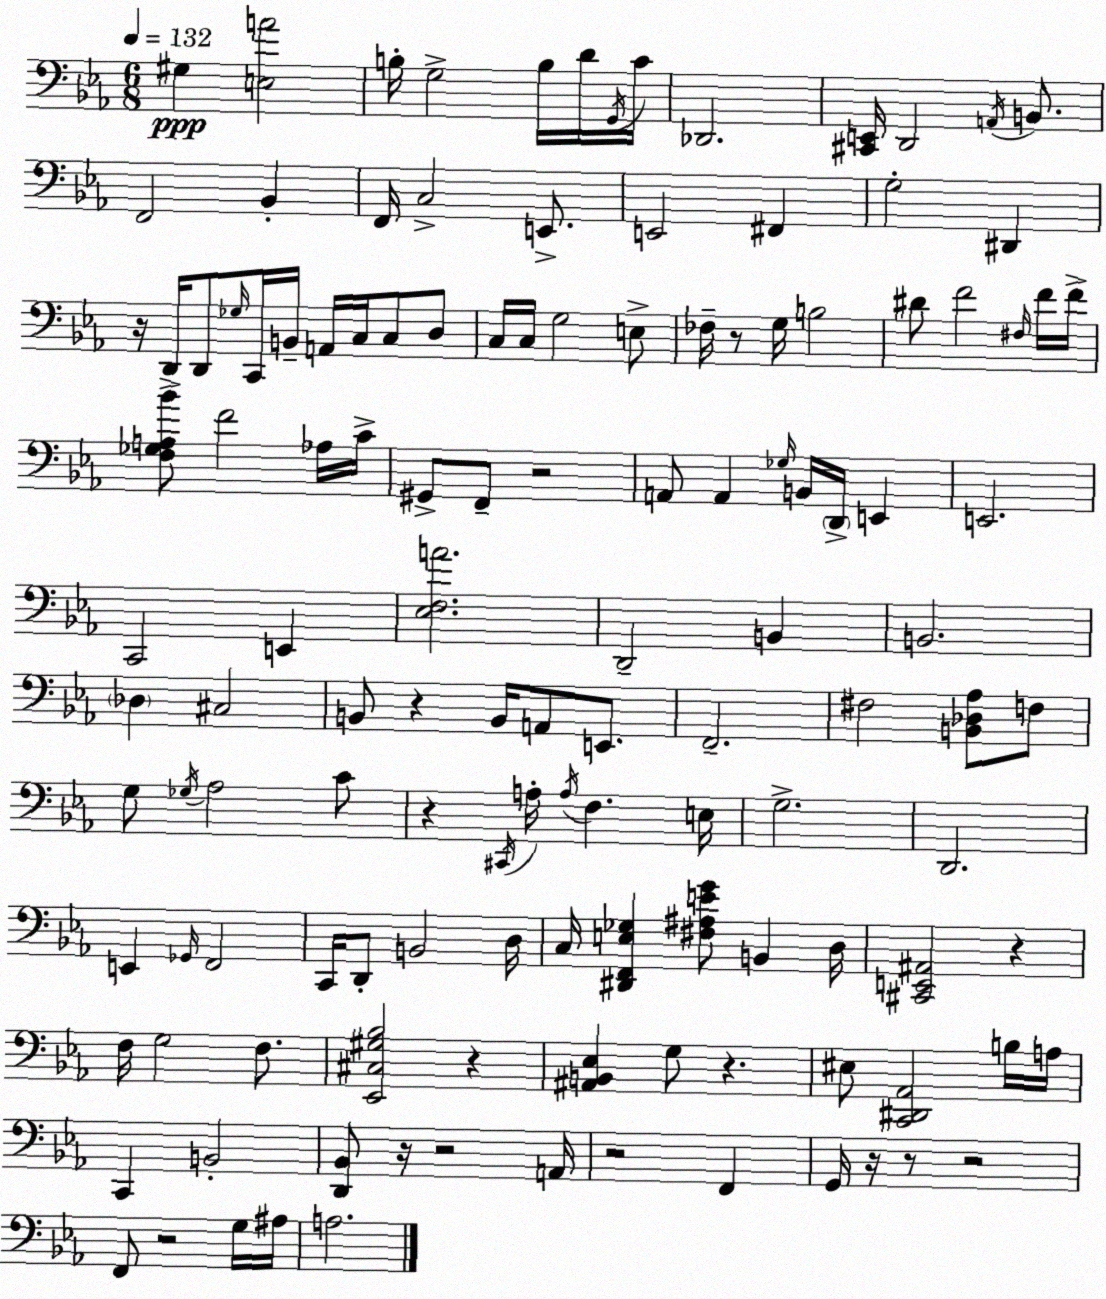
X:1
T:
M:6/8
L:1/8
Q:1/4=132
K:Eb clef=bass
!ppp!^G,2 [=E,=A]4 | .=B,/2 !accent!G,4 =B,/2 D/2 {/G,,/2} C/2 | _D,,6 | [^C,,=E,,]/2 D,,4 {/=A,,/2} =B,,3/2 |
F,,4 .B,,2 | F,,/2 !accent!C,4 !accent!=E,,3/2 | =E,,4 ^F,,2 | .G,4 ^D,,2 |
z/2 !accent!D,,/2 D,, {_G,/2} C,,/2 !tenuto!=B,,/2 =A,,/2 C,/2 C, D, | C,/2 C,/2 G,4 !accent!=E, | !tenuto!_F,/2 z G,/2 =B,4 | ^D F4 {^F,/2} =F/2 !accent!=F/2 |
[F,_G,=A,B] F4 _A,/2 !accent!C/2 | !accent!^G,, !tenuto!F,, z4 | =A,, =A,,2 {_G,/2} =B,,/2 !accent!D,,/2 =E,,2 | =E,,6 |
C,,4 =E,,2 | [E,F,=A]6 | !tenuto!D,,4 =B,,2 | =B,,6 |
_D,2 ^C,4 | =B,, z2 =B,,/2 =A,, =E,,3/2 | !tenuto!F,,6 | ^F,4 [=B,,_D,A,] =F, |
G, {/_G,/2} A,4 C | z2 {/^C,,/2} .=A,/2 {/=A,/2} F,3 =E,/2 | !accent!G,6 | D,,6 |
=E,,2 {_G,,/2} F,,4 | C,,/2 .D,, =B,,4 D,/2 | C,/2 [^D,,F,,=E,_G,]2 [^F,^A,=E=G] =B,,2 =D,/2 | [^C,,=E,,^A,,]4 z2 |
F,/2 G,4 F,3/2 | [E,,^C,^G,B,]4 z2 | [^A,,=B,,E,]2 G, z3 | ^E, [C,,^D,,A,,]4 =B,/2 =A,/2 |
C,,2 .=B,,4 | [D,,B,,] z/2 z4 =A,,/2 | z4 F,,2 | G,,/2 z/2 z z4 |
F,, z4 G,/2 ^A,/2 | =A,6 |]